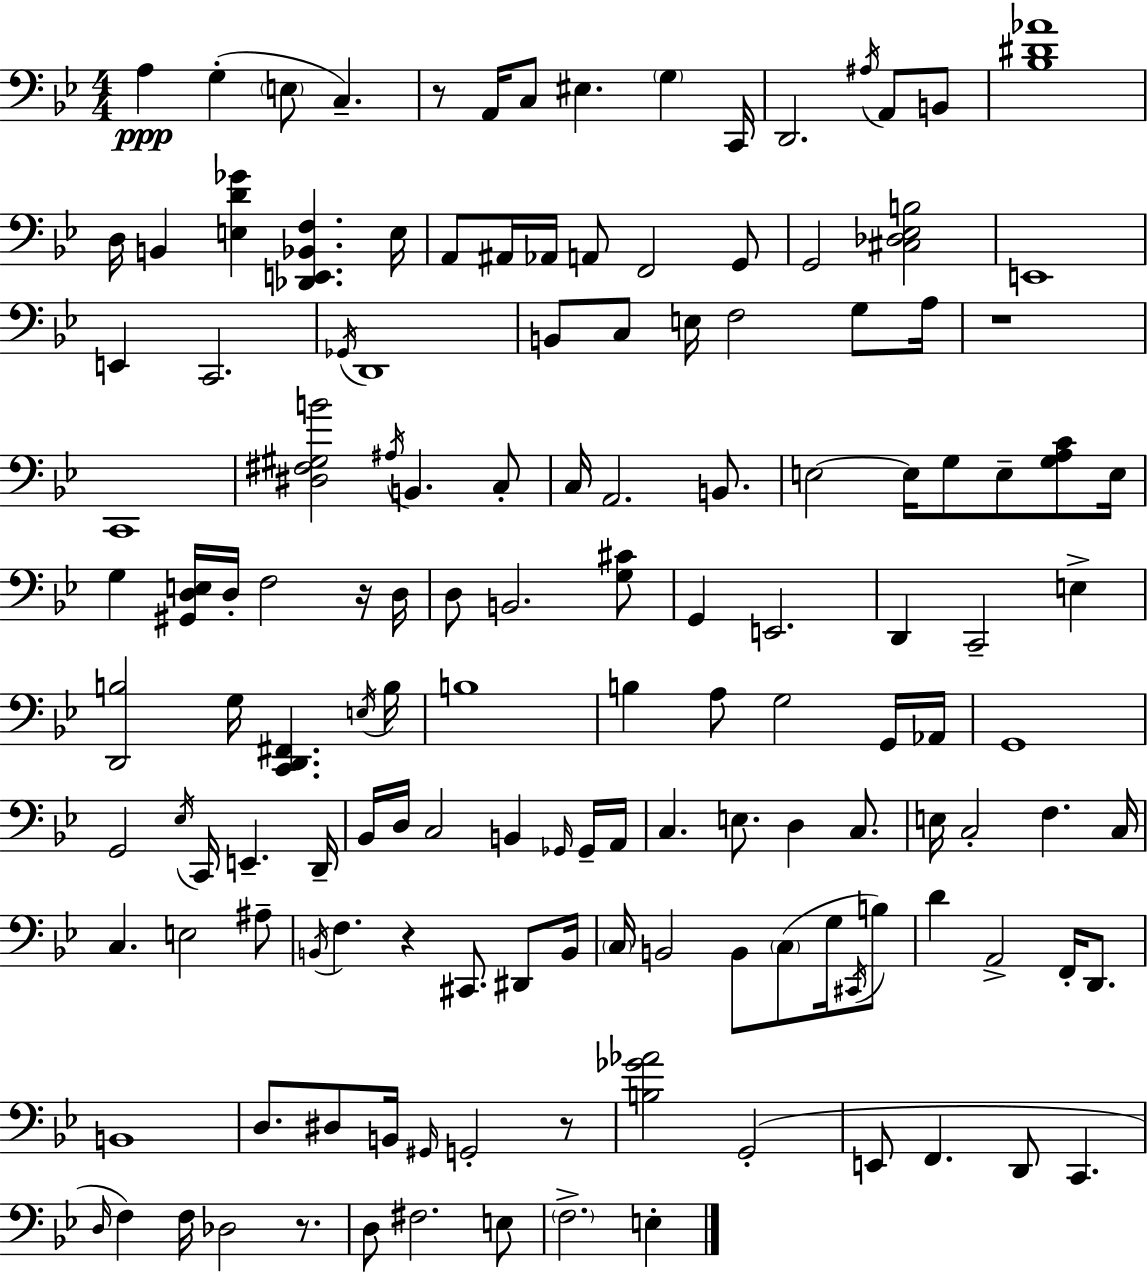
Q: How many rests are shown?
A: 6